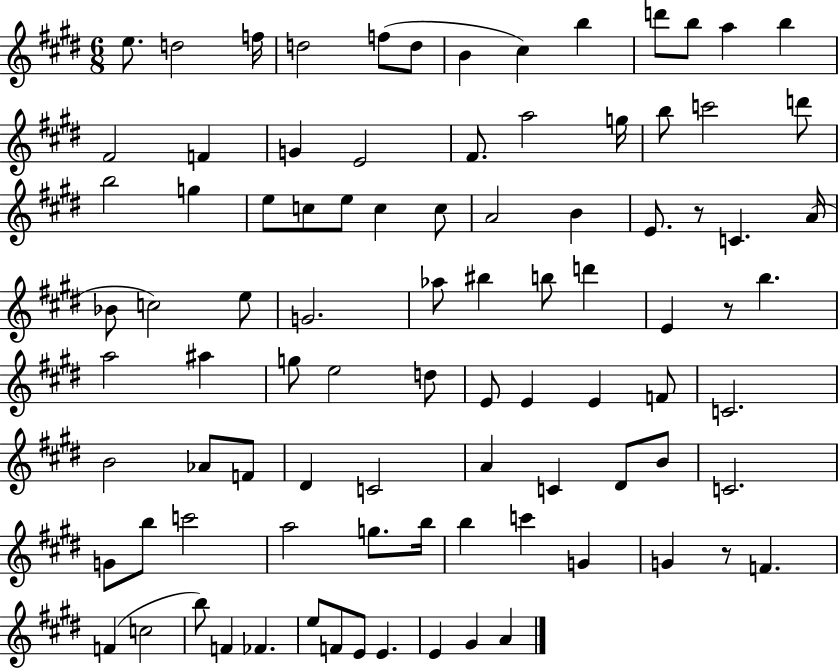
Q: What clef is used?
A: treble